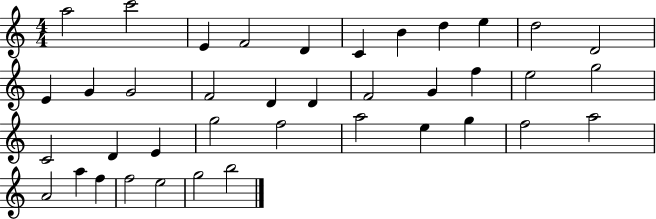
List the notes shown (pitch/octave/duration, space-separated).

A5/h C6/h E4/q F4/h D4/q C4/q B4/q D5/q E5/q D5/h D4/h E4/q G4/q G4/h F4/h D4/q D4/q F4/h G4/q F5/q E5/h G5/h C4/h D4/q E4/q G5/h F5/h A5/h E5/q G5/q F5/h A5/h A4/h A5/q F5/q F5/h E5/h G5/h B5/h